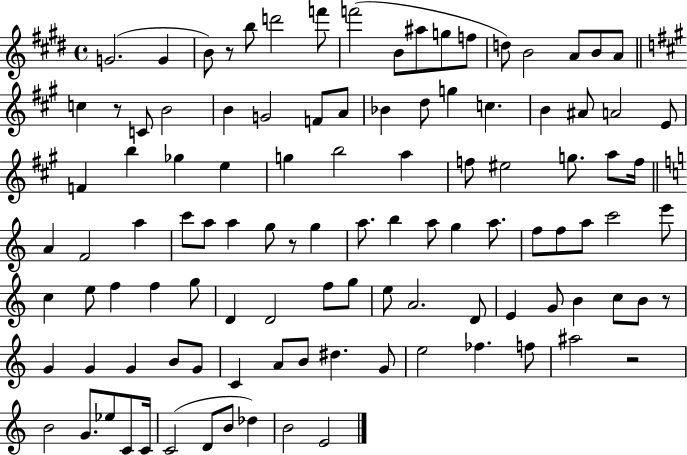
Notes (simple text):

G4/h. G4/q B4/e R/e B5/e D6/h F6/e F6/h B4/e A#5/e G5/e F5/e D5/e B4/h A4/e B4/e A4/e C5/q R/e C4/e B4/h B4/q G4/h F4/e A4/e Bb4/q D5/e G5/q C5/q. B4/q A#4/e A4/h E4/e F4/q B5/q Gb5/q E5/q G5/q B5/h A5/q F5/e E#5/h G5/e. A5/e F5/s A4/q F4/h A5/q C6/e A5/e A5/q G5/e R/e G5/q A5/e. B5/q A5/e G5/q A5/e. F5/e F5/e A5/e C6/h E6/e C5/q E5/e F5/q F5/q G5/e D4/q D4/h F5/e G5/e E5/e A4/h. D4/e E4/q G4/e B4/q C5/e B4/e R/e G4/q G4/q G4/q B4/e G4/e C4/q A4/e B4/e D#5/q. G4/e E5/h Fb5/q. F5/e A#5/h R/h B4/h G4/e. Eb5/e C4/e C4/s C4/h D4/e B4/e Db5/q B4/h E4/h